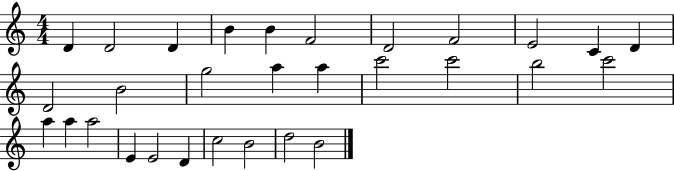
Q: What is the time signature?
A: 4/4